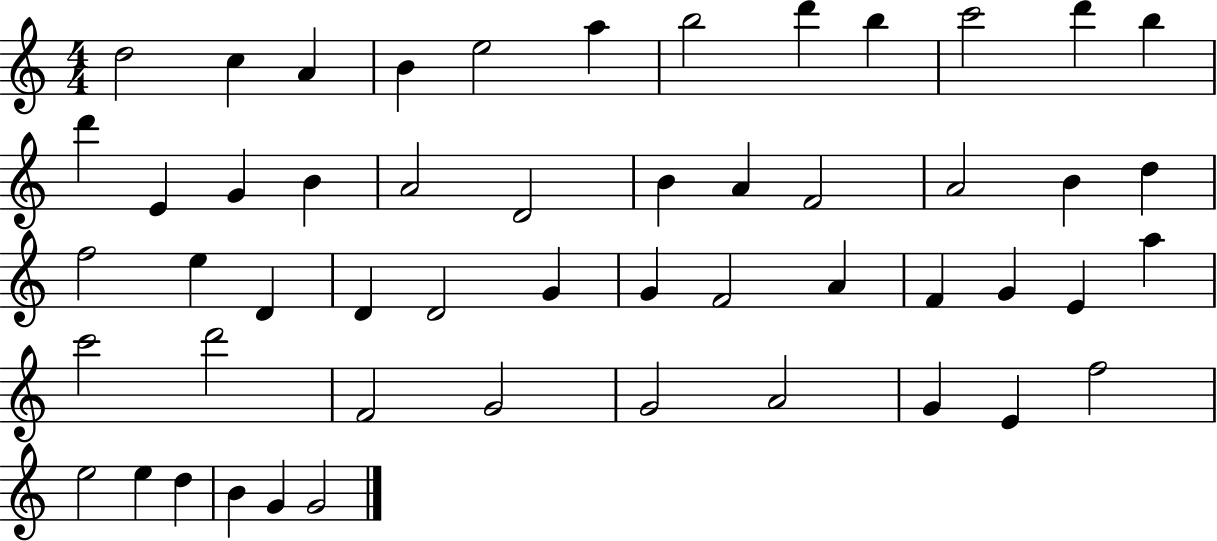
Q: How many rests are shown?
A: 0